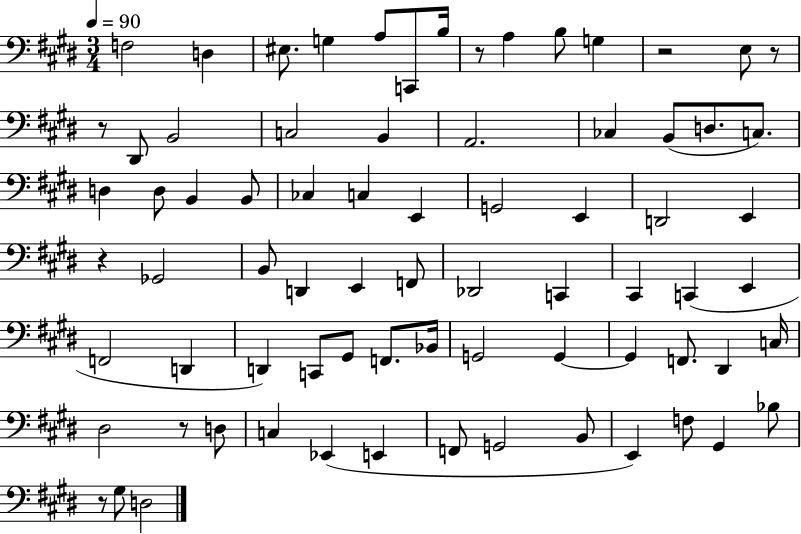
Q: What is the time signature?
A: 3/4